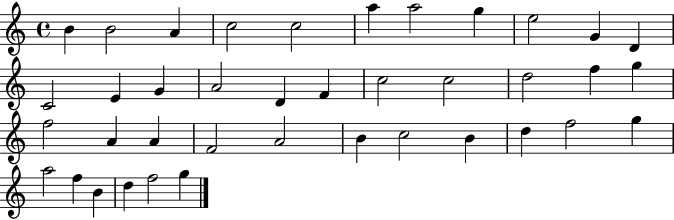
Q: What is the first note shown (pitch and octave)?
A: B4